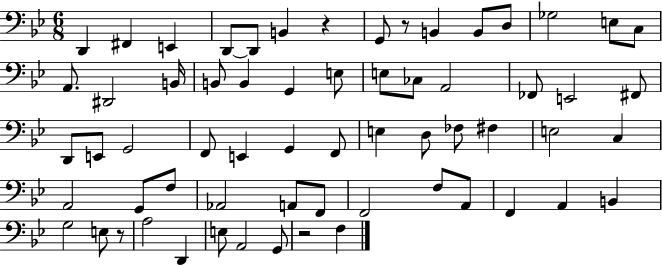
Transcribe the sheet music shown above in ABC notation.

X:1
T:
M:6/8
L:1/8
K:Bb clef=bass
D,,2 ^F,,2 =E,,2 | D,,- D,, =B,,2 z2 | G,, z =B,,2 =B,, D, | _G,4 =E, C, |
A,,3/2 ^D,,4 =B,,/2 | =B,, =B,,2 G,,2 =E, | =E, _C, A,,4 | _F,, =E,,4 ^F,, |
D,, =E,, G,,4 | F,, =E,,2 G,,2 F,, | =E,2 D, _F, ^F,2 | =E,4 C,2 |
A,,4 G,, F, | _A,,4 =A,, F,, | F,,4 F, A,, | F,,2 A,,2 =B,,2 |
G,4 =E, z | A,4 D,,2 | =E, A,,4 G,, | z4 F,2 |]